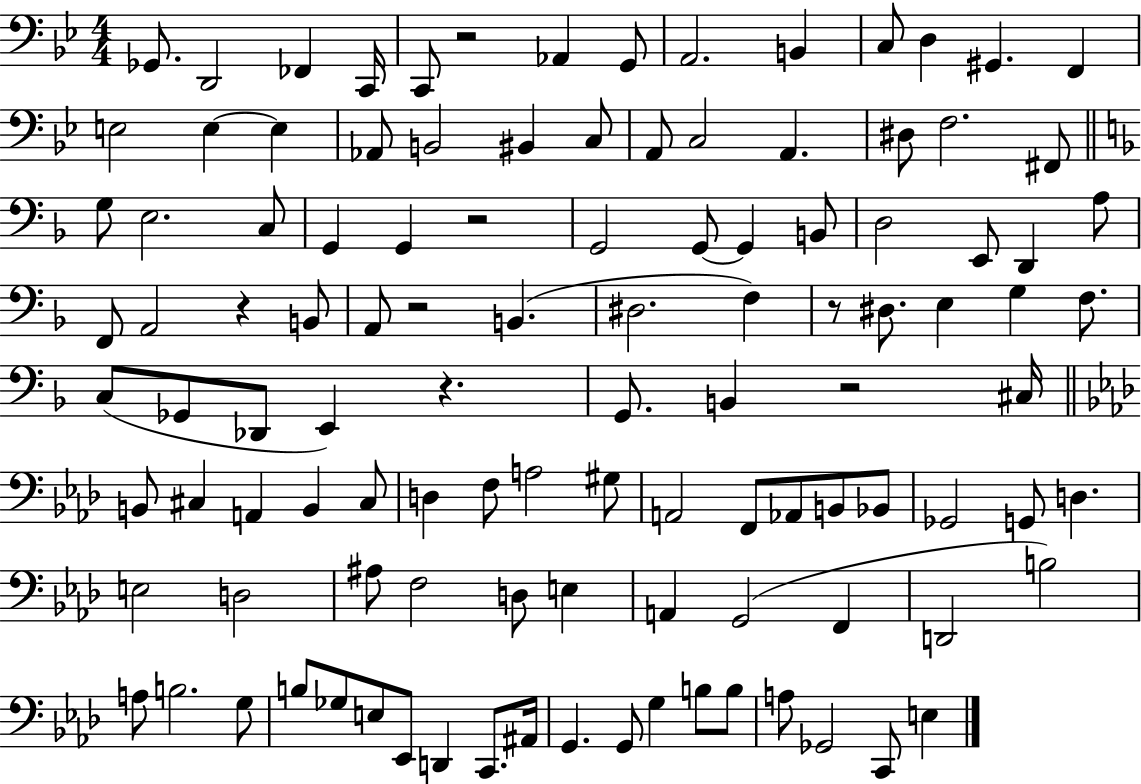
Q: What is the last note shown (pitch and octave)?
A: E3